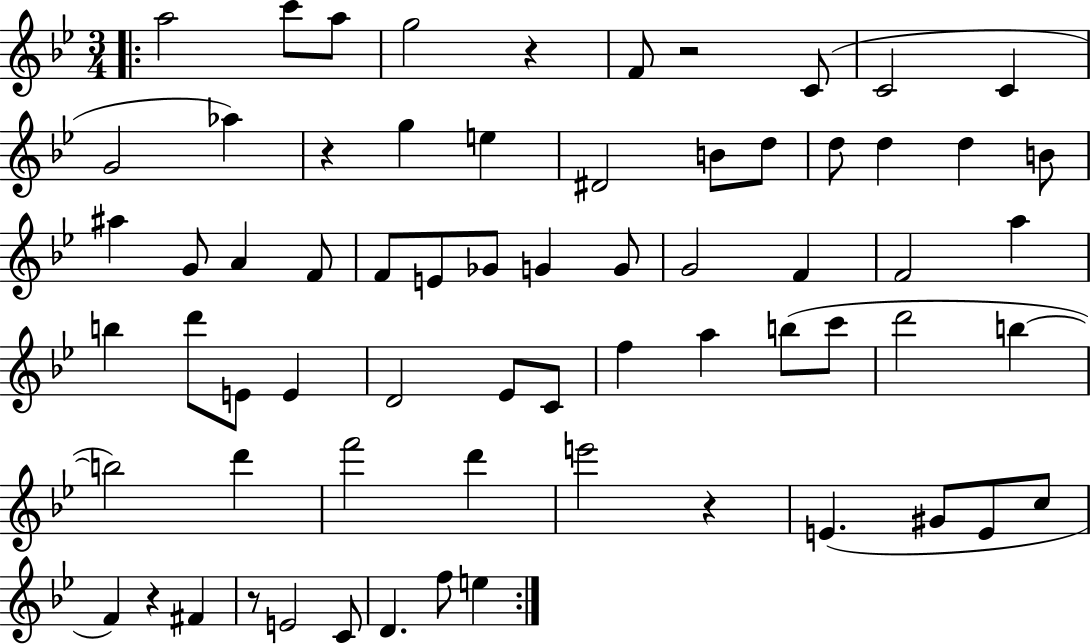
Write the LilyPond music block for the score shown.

{
  \clef treble
  \numericTimeSignature
  \time 3/4
  \key bes \major
  \repeat volta 2 { \bar ".|:" a''2 c'''8 a''8 | g''2 r4 | f'8 r2 c'8( | c'2 c'4 | \break g'2 aes''4) | r4 g''4 e''4 | dis'2 b'8 d''8 | d''8 d''4 d''4 b'8 | \break ais''4 g'8 a'4 f'8 | f'8 e'8 ges'8 g'4 g'8 | g'2 f'4 | f'2 a''4 | \break b''4 d'''8 e'8 e'4 | d'2 ees'8 c'8 | f''4 a''4 b''8( c'''8 | d'''2 b''4~ | \break b''2) d'''4 | f'''2 d'''4 | e'''2 r4 | e'4.( gis'8 e'8 c''8 | \break f'4) r4 fis'4 | r8 e'2 c'8 | d'4. f''8 e''4 | }
}